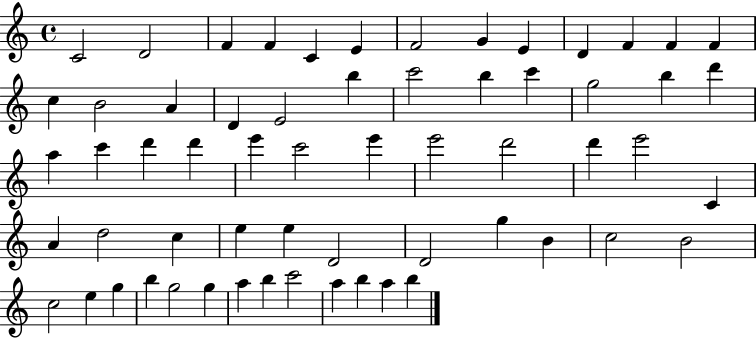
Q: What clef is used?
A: treble